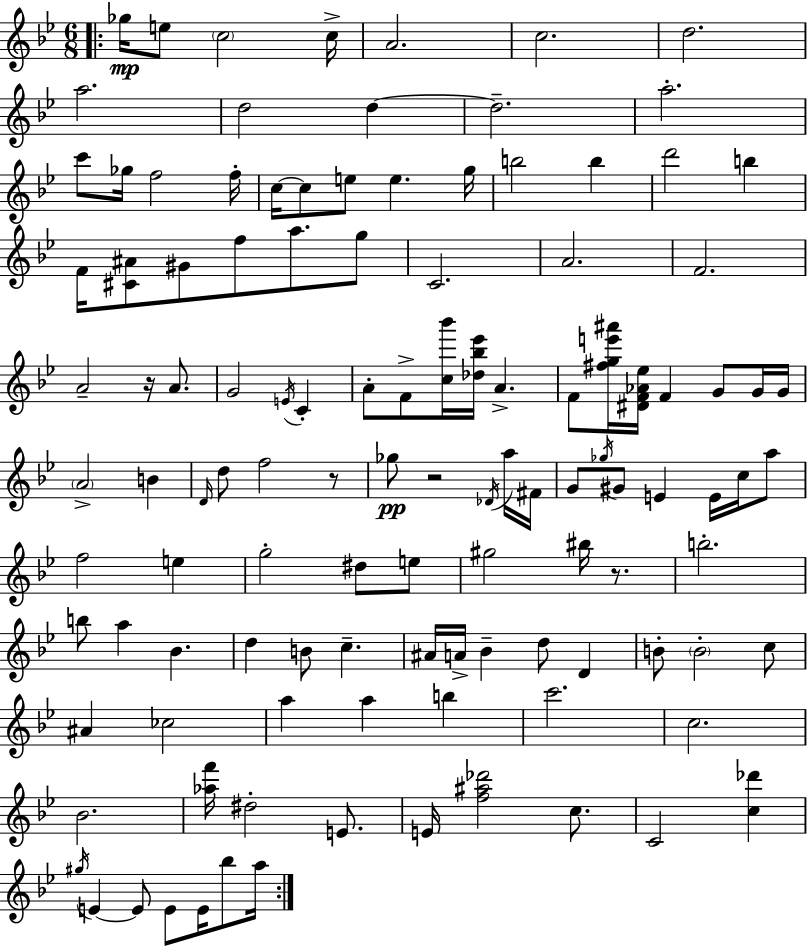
{
  \clef treble
  \numericTimeSignature
  \time 6/8
  \key bes \major
  \repeat volta 2 { \bar ".|:" ges''16\mp e''8 \parenthesize c''2 c''16-> | a'2. | c''2. | d''2. | \break a''2. | d''2 d''4~ | d''2.-- | a''2.-. | \break c'''8 ges''16 f''2 f''16-. | c''16~ c''8 e''8 e''4. g''16 | b''2 b''4 | d'''2 b''4 | \break f'16 <cis' ais'>8 gis'8 f''8 a''8. g''8 | c'2. | a'2. | f'2. | \break a'2-- r16 a'8. | g'2 \acciaccatura { e'16 } c'4-. | a'8-. f'8-> <c'' bes'''>16 <des'' bes'' ees'''>16 a'4.-> | f'8 <fis'' g'' e''' ais'''>16 <dis' f' aes' ees''>16 f'4 g'8 g'16 g'16 | \break \parenthesize a'2-> b'4 | \grace { d'16 } d''8 f''2 r8 | ges''8\pp r2 \acciaccatura { des'16 } a''16 fis'16 | g'8 \acciaccatura { ges''16 } gis'8 e'4 e'16 c''16 a''8 | \break f''2 e''4 | g''2-. dis''8 e''8 | gis''2 bis''16 r8. | b''2.-. | \break b''8 a''4 bes'4. | d''4 b'8 c''4.-- | ais'16 a'16-> bes'4-- d''8 d'4 | b'8-. \parenthesize b'2-. c''8 | \break ais'4 ces''2 | a''4 a''4 b''4 | c'''2. | c''2. | \break bes'2. | <aes'' f'''>16 dis''2-. e'8. | e'16 <f'' ais'' des'''>2 c''8. | c'2 <c'' des'''>4 | \break \acciaccatura { gis''16 } e'4~ e'8 e'8 e'16 bes''8 a''16 | }
}